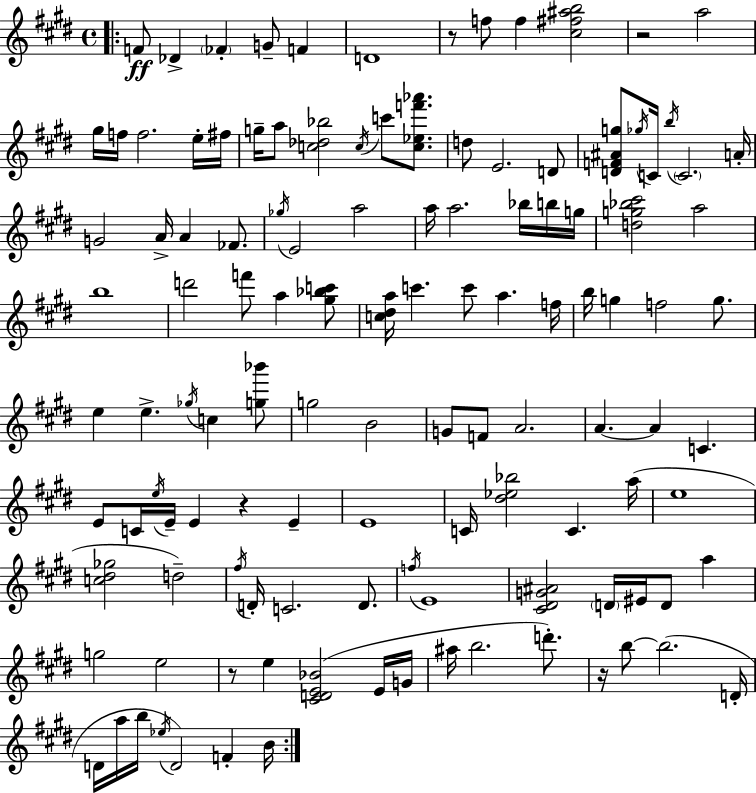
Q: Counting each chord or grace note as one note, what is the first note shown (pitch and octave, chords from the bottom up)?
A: F4